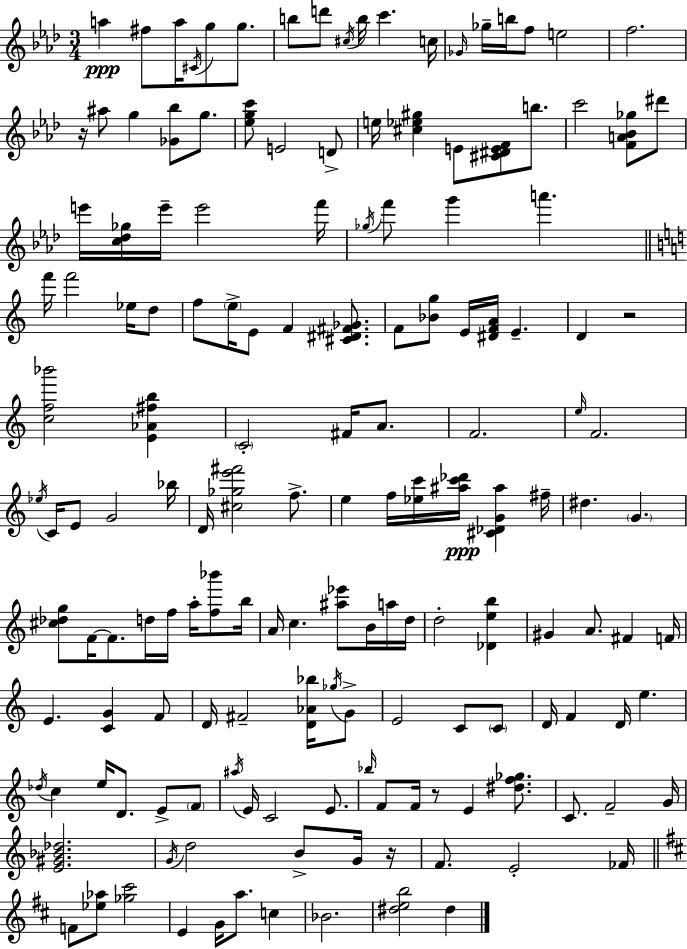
A5/q F#5/e A5/s {C#4/s} G5/e G5/e. B5/e D6/e {C#5/s} B5/s C6/q. C5/s {Gb4/s} Gb5/s B5/s F5/e E5/h F5/h. R/s A#5/e G5/q [Gb4,Bb5]/e G5/e. [Eb5,G5,C6]/e E4/h D4/e E5/s [C#5,Eb5,G#5]/q E4/e [C#4,D#4,E4,F4]/e B5/e. C6/h [F4,A4,Bb4,Gb5]/e D#6/e E6/s [C5,Db5,Gb5]/s E6/s E6/h F6/s {Gb5/s} F6/e G6/q A6/q. F6/s F6/h Eb5/s D5/e F5/e E5/s E4/e F4/q [C#4,D#4,F#4,Gb4]/e. F4/e [Bb4,G5]/e E4/s [D#4,F4,A4]/s E4/q. D4/q R/h [C5,F5,Bb6]/h [E4,Ab4,F#5,B5]/q C4/h F#4/s A4/e. F4/h. {E5/s} F4/h. {Eb5/s} C4/s E4/e G4/h Bb5/s D4/s [C#5,Gb5,E6,F#6]/h F5/e. E5/q F5/s [Eb5,C6]/s [A#5,C6,Db6]/s [C#4,Db4,G4,A#5]/q F#5/s D#5/q. G4/q. [C#5,Db5,G5]/e F4/s F4/e. D5/s F5/s A5/s [F5,Bb6]/e B5/s A4/s C5/q. [A#5,Eb6]/e B4/s A5/s D5/s D5/h [Db4,E5,B5]/q G#4/q A4/e. F#4/q F4/s E4/q. [C4,G4]/q F4/e D4/s F#4/h [D4,Ab4,Bb5]/s {Gb5/s} G4/e E4/h C4/e C4/e D4/s F4/q D4/s E5/q. {Db5/s} C5/q E5/s D4/e. E4/e F4/e {A#5/s} E4/s C4/h E4/e. {Bb5/s} F4/e F4/s R/e E4/q [D#5,F5,Gb5]/e. C4/e. F4/h G4/s [E4,G#4,Bb4,Db5]/h. {G4/s} D5/h B4/e G4/s R/s F4/e. E4/h Fb4/s F4/e [Eb5,Ab5]/e [Gb5,C#6]/h E4/q G4/s A5/e. C5/q Bb4/h. [D#5,E5,B5]/h D#5/q